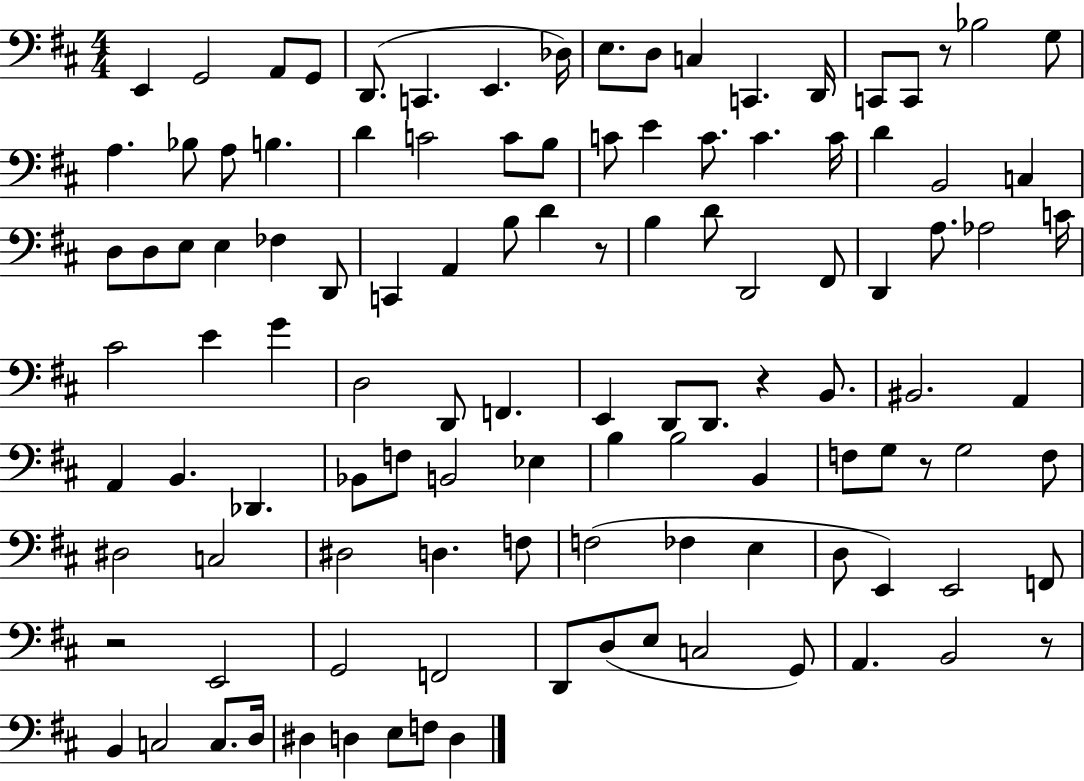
X:1
T:
M:4/4
L:1/8
K:D clef=bass
E,,2 G,,4 A,, G,, | (D,,3/2 =C,,3 E,,3 _D,/2) | E,3/2 D, =C,2 =C,,3 D,,/2 | =C,, =C,, z _B,4 G, |
A,3 _B, A, =B,3 | D2 =C4 =C B, | =C E2 =C3/2 =C3 =C/2 | D2 B,,4 =C,2 |
D, D, E, E,2 _F,2 D,, | =C,,2 A,,2 B, D2 z | B,2 D D,,4 F,, | D,,2 A,3/2 _A,4 =C/2 |
C4 E2 G2 | D,4 D,, =F,,3 | E,,2 D,, D,,3/2 z2 B,,3/2 | ^B,,6 A,,2 |
A,,2 B,,3 _D,,3 | _B,, =F, =B,,4 _E,2 | B,2 B,4 B,,2 | =F, G, z G,4 =F, |
^D,4 =C,4 | ^D,4 =D,3 =F, | (=F,4 _F,2 E,2 | D, E,,2) E,,4 =F,, |
z4 E,,4 | G,,4 =F,,4 | D,, (D, E, =C,4 G,,) | A,,3 B,,4 z |
B,,2 =C,4 =C,3/2 D,/2 | ^D,2 =D,2 E, =F, =D,2 |]